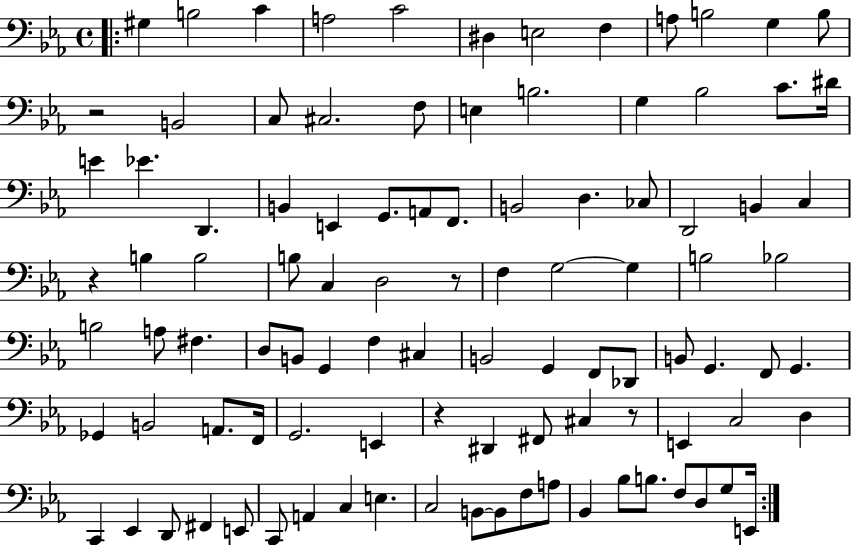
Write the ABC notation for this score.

X:1
T:
M:C
L:1/8
K:Eb clef=bass
|: ^G,2 =B,4 C2 | =A,4 C4 | ^D,2 =E,4 F,2 | =A, =B,4 G,2 =B, |
z4 =B,,4 | C, ^C,6 F, | =E,2 =B,6 | G,2 B,4 C3/2 ^D/2 |
=E2 _E3 D,,3 | =B,,2 =E,,2 G,,3/2 =A,, F,,3/2 | =B,,4 D,3 _C, | D,,4 =B,,2 C,2 |
z2 =B,2 =B,4 | =B, C,2 D,4 z | F,2 G,4- G,2 | =B,4 _B,4 |
=B,4 =A, ^F,3 | D, =B,, G,,2 F,2 ^C,2 | =B,,4 G,,2 F,, _D,, | =B,, G,,3 F,, G,,3 |
_G,,2 =B,,4 =A,,3/2 F,,/2 | G,,6 =E,,2 | z2 ^D,,2 ^F,, ^C,2 z | =E,,2 C,4 D,2 |
C,,2 E,,2 D,, ^F,,2 =E,, | C,, =A,,2 C,2 =E,3 | C,4 =B,,- =B,, F, =A, | B,,2 B, =B,3/2 F, D, G, =E,,/2 :|